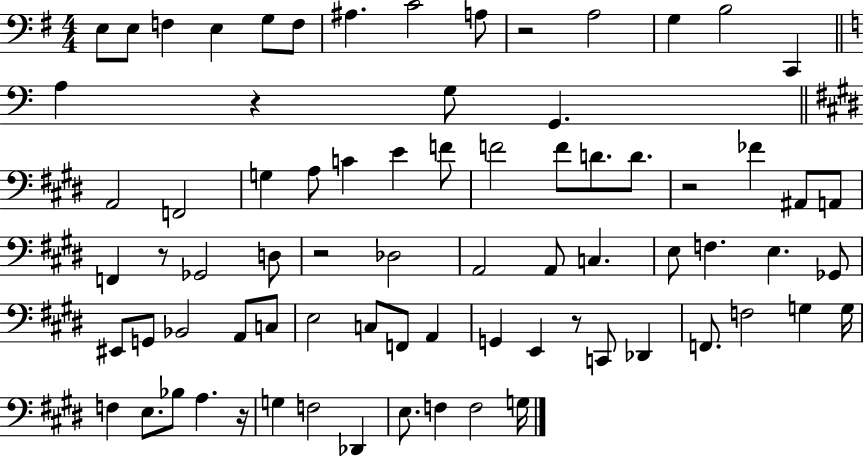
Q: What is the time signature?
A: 4/4